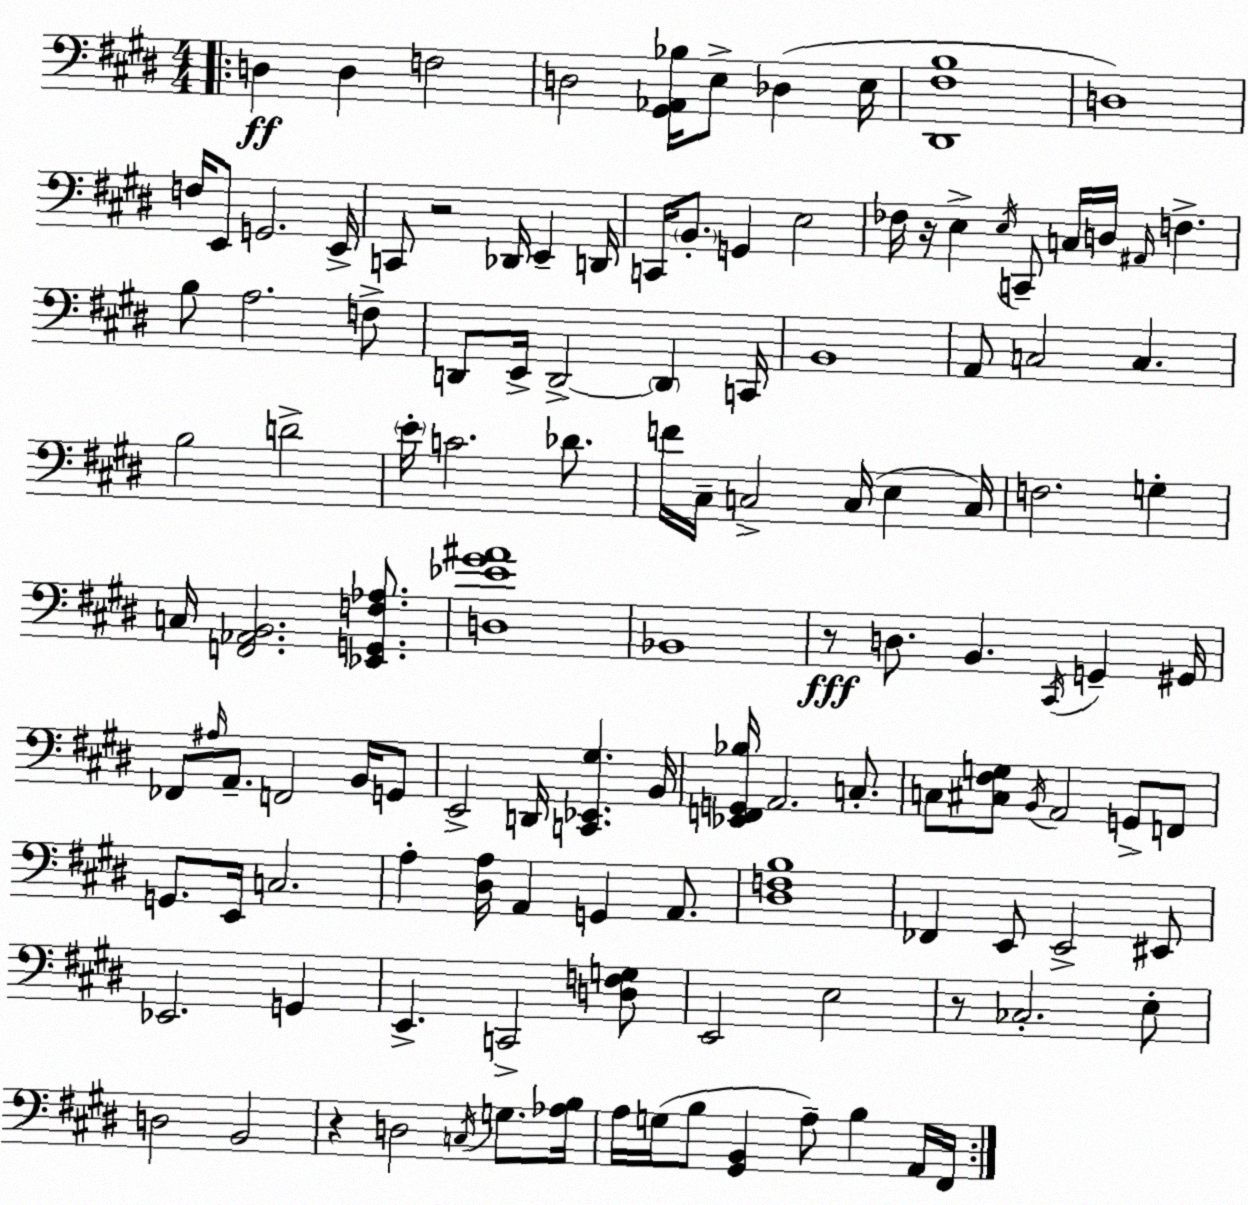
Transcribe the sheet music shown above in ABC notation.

X:1
T:
M:4/4
L:1/8
K:E clef=bass
|: !ff!=D,2 =D,2 =F,4 | =D,4 [G,,_A,,_B,]/2 !accent!E, (_D,2 E,/2 | [D,,F,B,]8 | =D,8) |
=F,/2 E,, =G,,6 !accent!E,,/2 | =C,, z4 _D,,/2 !tenuto!E,,2 =D,,/2 | =C,,/2 .B,,3/2 =G,,2 E,4 | _F,/2 z/2 !accent!E,2 {/E,/2} !tenuto!=C,, =C,/2 =D,/2 {^A,,/2} !accent!=F,3 |
B, A,6 !accent!=F, | =D,, !accent!E,,/2 !accent!=D,,4- =D,,2 =C,,/2 | B,,8 | A,, =C,4 =C,3 |
B,4 !accent!=D4 | .E/2 =C6 _D3/2 | =F/2 !tenuto!C,/2 !accent!=C,4 (=C,/2 E,2 =C,/2) | =F,6 .=G,2 |
=C,/2 [=F,,_A,,B,,]6 [_E,,=G,,=F,_A,]3/2 | [=D,_EG^A]8 | _B,,8 | !fff!z =D,3/2 B,,3 {/C,,/2} !tenuto!=G,,2 ^G,,/2 |
_F,, {^A,/2} !tenuto!=A,,3/2 =F,,4 B,,/2 =G,, | !accent!E,,4 =D,,/2 [=C,,_E,,G,]3 B,,/2 | [_E,,=F,,=G,,_B,]/2 A,,6 .=C,3/2 | =C, [^C,F,=G,] {/B,,/2} A,,4 !accent!=G,, =F,, |
=G,,3/2 E,,/2 =C,6 | .A,2 [D,A,]/2 A,,2 =G,,2 A,,3/2 | [D,=F,B,]8 | _F,,2 E,, !accent!E,,4 ^E,, |
_E,,6 =G,,2 | !accent!E,,3 !accent!=C,,4 [=D,=F,=G,] | E,,4 E,4 | z ._C,6 .E, |
=D,4 B,,4 | z2 =D,4 {/=C,/2} =G,3/2 [_A,B,]/2 | A,/2 (=G,/2 B, [^G,,B,,]2 !tenuto!A,) B,2 A,,/2 F,,/2 :|